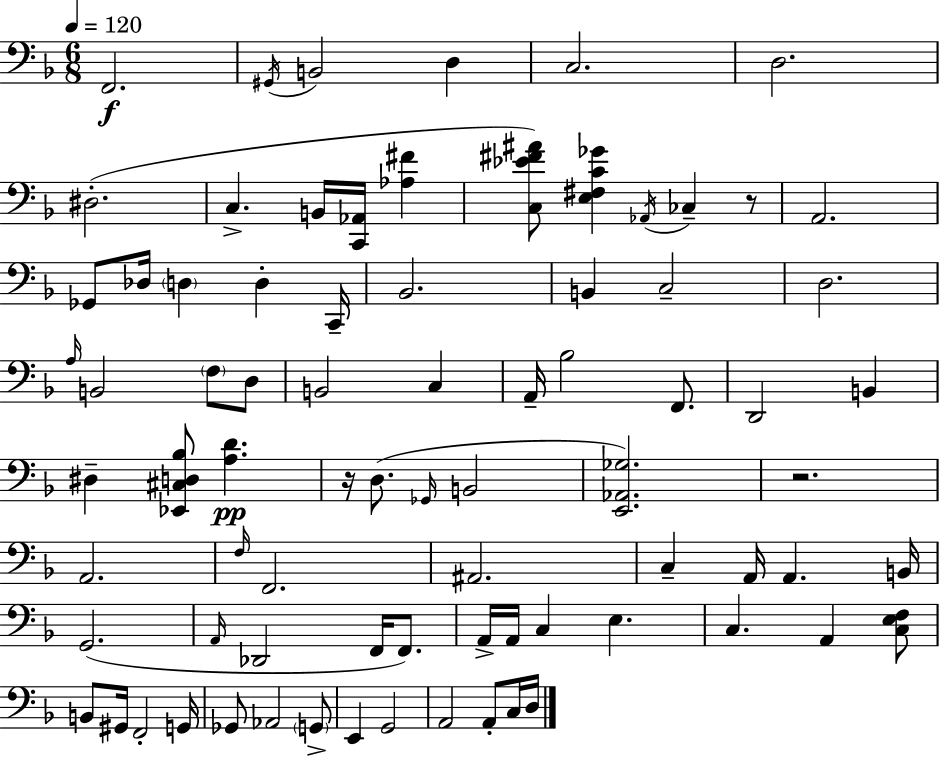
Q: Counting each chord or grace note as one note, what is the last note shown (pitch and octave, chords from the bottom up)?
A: D3